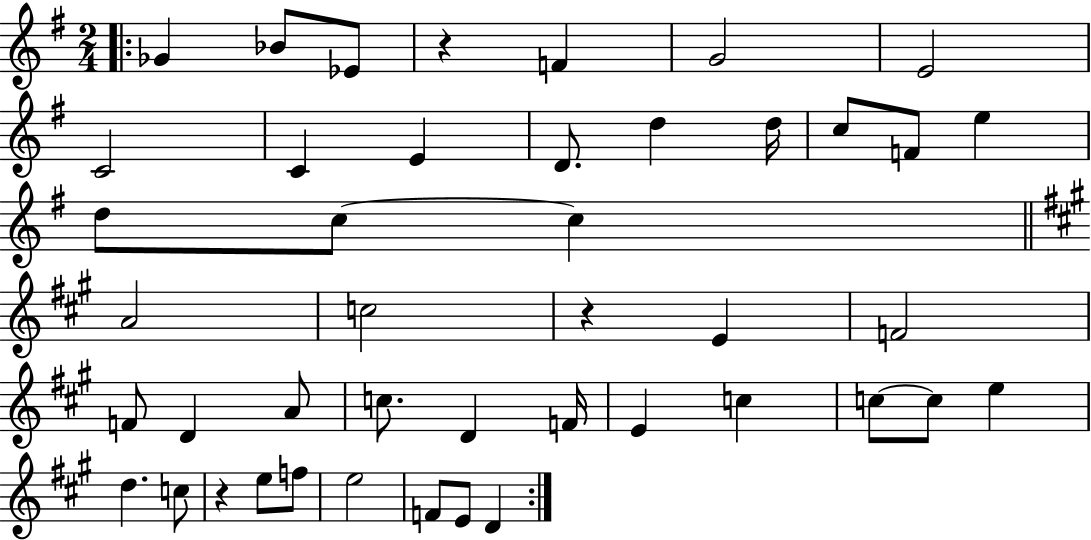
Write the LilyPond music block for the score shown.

{
  \clef treble
  \numericTimeSignature
  \time 2/4
  \key g \major
  \repeat volta 2 { \bar ".|:" ges'4 bes'8 ees'8 | r4 f'4 | g'2 | e'2 | \break c'2 | c'4 e'4 | d'8. d''4 d''16 | c''8 f'8 e''4 | \break d''8 c''8~ c''4 | \bar "||" \break \key a \major a'2 | c''2 | r4 e'4 | f'2 | \break f'8 d'4 a'8 | c''8. d'4 f'16 | e'4 c''4 | c''8~ c''8 e''4 | \break d''4. c''8 | r4 e''8 f''8 | e''2 | f'8 e'8 d'4 | \break }
}